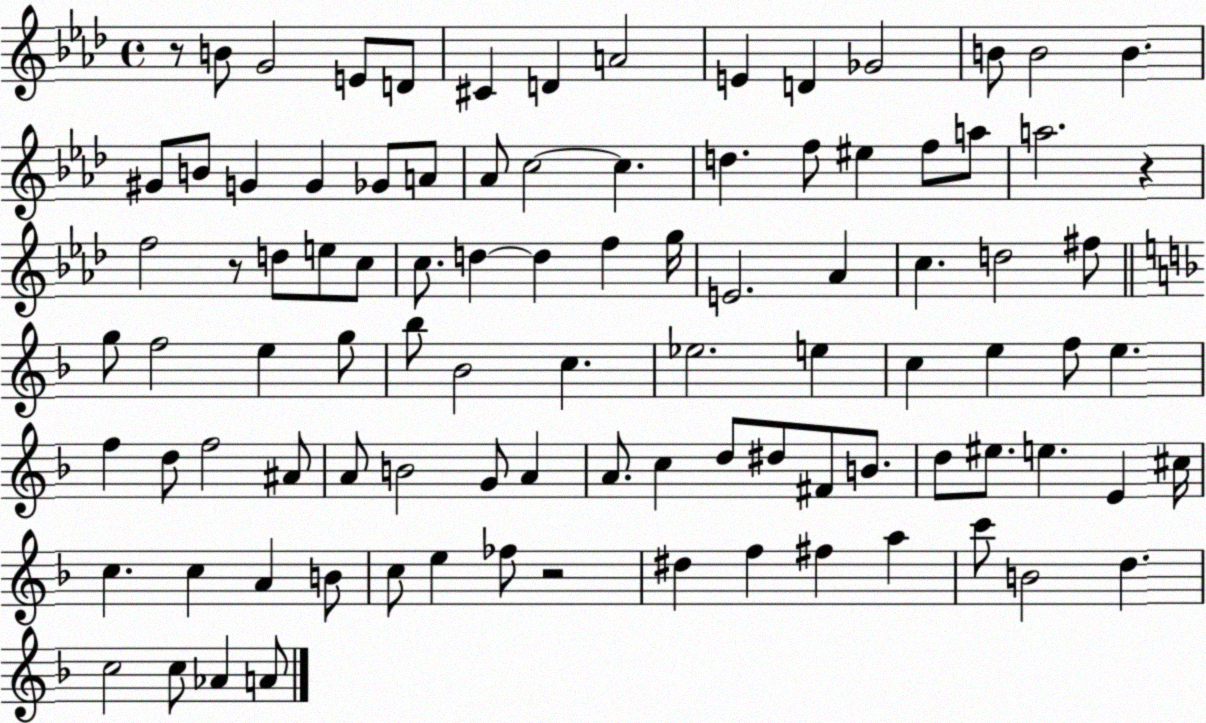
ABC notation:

X:1
T:
M:C
L:1/8
K:Ab
z =B G4 =E =D | ^C2 =D2 =A4 | =E2 =D2 _G4 | =B =B4 =B3 |
^G =B =G2 =G2 _G =A | A c4- c3 | =d3 f ^e2 f =a | =a6 z2 |
f4 z =d =e c | c3/2 =d2- =d2 f2 g/2 | =E6 A2 | c3 =d4 ^f ||
K:F
g f4 e2 g | b B4 c3 | _e6 =e2 | c2 e2 f e3 |
f2 d f4 ^A | A =B4 G A2 | A3/2 c2 d ^d ^F =B3/2 | d ^e3/2 =e3 =E2 ^c/2 |
c3 c2 A2 =B | c e2 _f z4 | ^d2 f2 ^f2 a2 | c' =B4 d3 |
c4 c _A2 =A |]